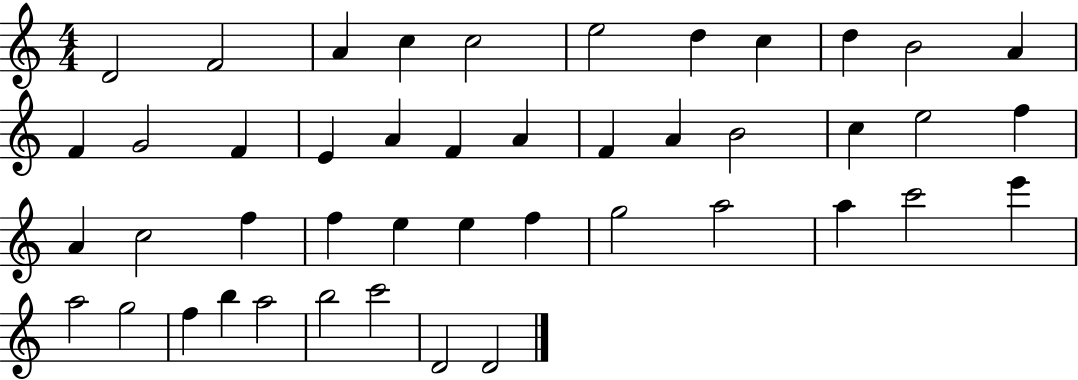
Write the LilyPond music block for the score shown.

{
  \clef treble
  \numericTimeSignature
  \time 4/4
  \key c \major
  d'2 f'2 | a'4 c''4 c''2 | e''2 d''4 c''4 | d''4 b'2 a'4 | \break f'4 g'2 f'4 | e'4 a'4 f'4 a'4 | f'4 a'4 b'2 | c''4 e''2 f''4 | \break a'4 c''2 f''4 | f''4 e''4 e''4 f''4 | g''2 a''2 | a''4 c'''2 e'''4 | \break a''2 g''2 | f''4 b''4 a''2 | b''2 c'''2 | d'2 d'2 | \break \bar "|."
}